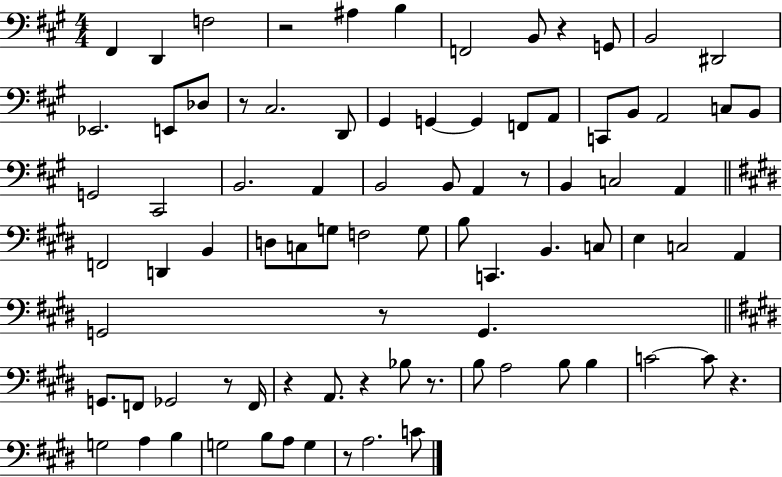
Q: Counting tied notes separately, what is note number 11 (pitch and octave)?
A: Eb2